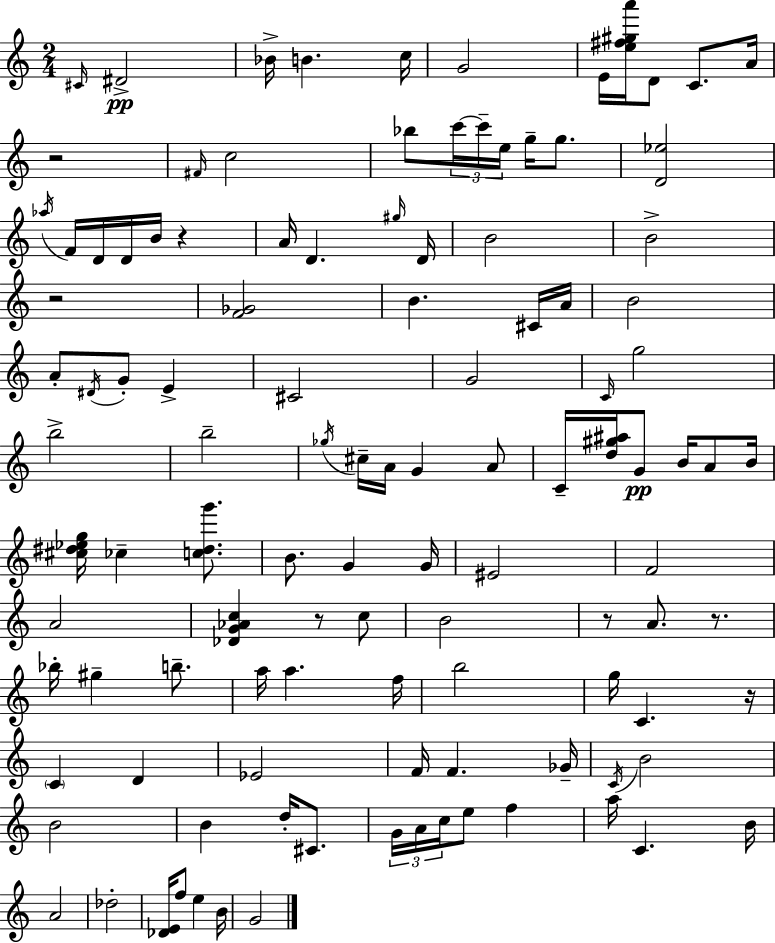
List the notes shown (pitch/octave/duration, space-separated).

{C#4/s} D#4/h Bb4/s B4/q. C5/s G4/h E4/s [E5,F#5,G#5,A6]/s D4/e C4/e. A4/s R/h {F#4/s} C5/h Bb5/e 3(C6/s C6/s E5/s) G5/s G5/e. [D4,Eb5]/h {Ab5/s} F4/s D4/s D4/s B4/s R/q A4/s D4/q. {G#5/s} D4/s B4/h B4/h R/h [F4,Gb4]/h B4/q. C#4/s A4/s B4/h A4/e {D#4/s} G4/e E4/q C#4/h G4/h {C4/s} G5/h B5/h B5/h {Gb5/s} C#5/s A4/s G4/q A4/e C4/s [D5,G#5,A#5]/s G4/e B4/s A4/e B4/s [C#5,D#5,Eb5,G5]/s Cb5/q [C5,D#5,G6]/e. B4/e. G4/q G4/s E#4/h F4/h A4/h [Db4,G4,Ab4,C5]/q R/e C5/e B4/h R/e A4/e. R/e. Bb5/s G#5/q B5/e. A5/s A5/q. F5/s B5/h G5/s C4/q. R/s C4/q D4/q Eb4/h F4/s F4/q. Gb4/s {C4/s} B4/h B4/h B4/q D5/s C#4/e. 3(G4/s A4/s C5/s) E5/e F5/q A5/s C4/q. B4/s A4/h Db5/h [Db4,E4]/s F5/e E5/q B4/s G4/h